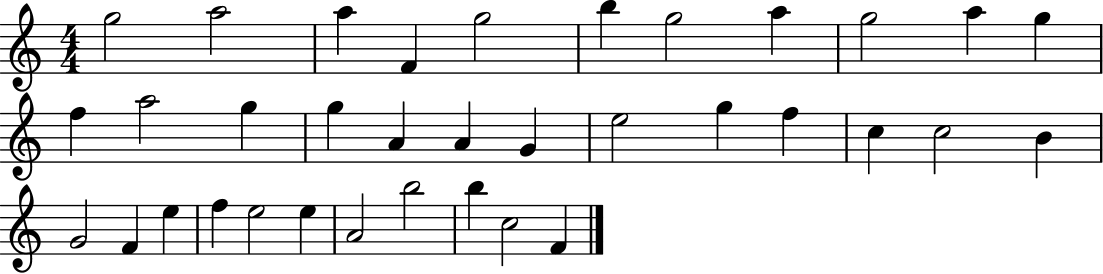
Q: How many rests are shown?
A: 0